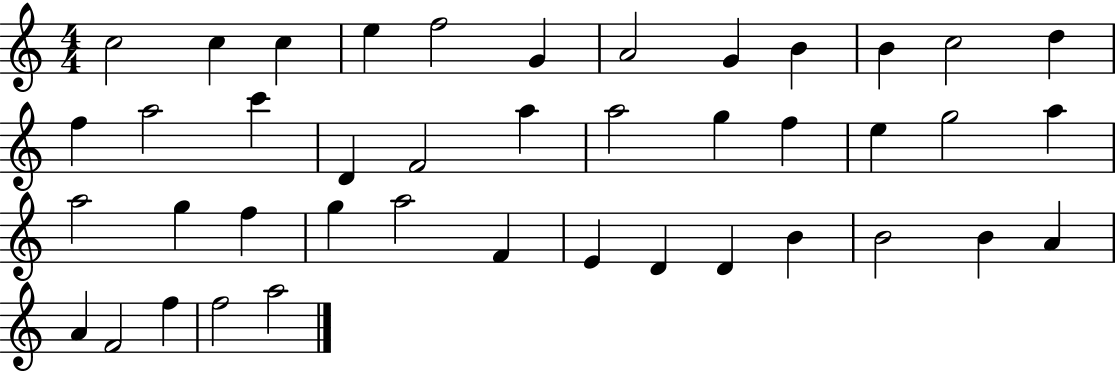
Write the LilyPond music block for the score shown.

{
  \clef treble
  \numericTimeSignature
  \time 4/4
  \key c \major
  c''2 c''4 c''4 | e''4 f''2 g'4 | a'2 g'4 b'4 | b'4 c''2 d''4 | \break f''4 a''2 c'''4 | d'4 f'2 a''4 | a''2 g''4 f''4 | e''4 g''2 a''4 | \break a''2 g''4 f''4 | g''4 a''2 f'4 | e'4 d'4 d'4 b'4 | b'2 b'4 a'4 | \break a'4 f'2 f''4 | f''2 a''2 | \bar "|."
}